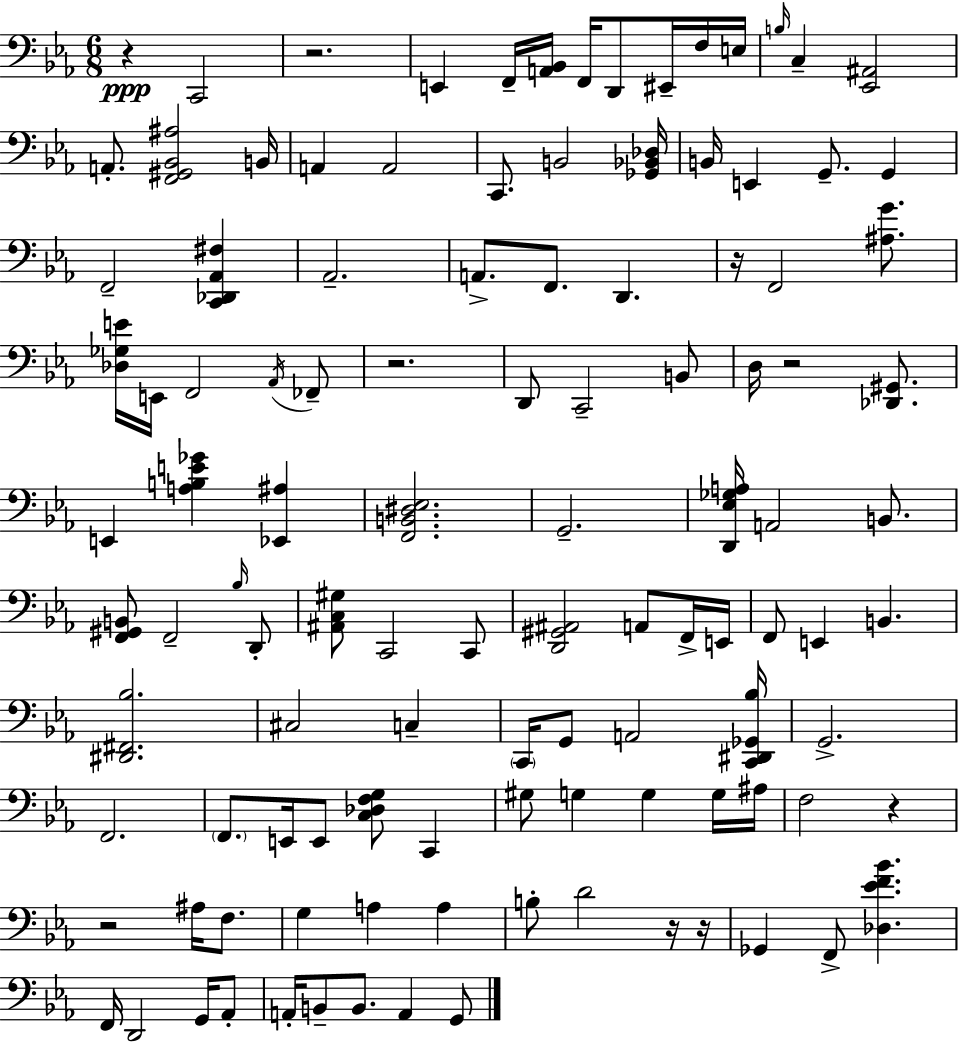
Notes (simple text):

R/q C2/h R/h. E2/q F2/s [A2,Bb2]/s F2/s D2/e E#2/s F3/s E3/s {B3/s} C3/q [Eb2,A#2]/h A2/e. [F2,G#2,Bb2,A#3]/h B2/s A2/q A2/h C2/e. B2/h [Gb2,Bb2,Db3]/s B2/s E2/q G2/e. G2/q F2/h [C2,Db2,Ab2,F#3]/q Ab2/h. A2/e. F2/e. D2/q. R/s F2/h [A#3,G4]/e. [Db3,Gb3,E4]/s E2/s F2/h {Ab2/s} Fb2/e R/h. D2/e C2/h B2/e D3/s R/h [Db2,G#2]/e. E2/q [A3,B3,E4,Gb4]/q [Eb2,A#3]/q [F2,B2,D#3,Eb3]/h. G2/h. [D2,Eb3,Gb3,A3]/s A2/h B2/e. [F2,G#2,B2]/e F2/h {Bb3/s} D2/e [A#2,C3,G#3]/e C2/h C2/e [D2,G#2,A#2]/h A2/e F2/s E2/s F2/e E2/q B2/q. [D#2,F#2,Bb3]/h. C#3/h C3/q C2/s G2/e A2/h [C2,D#2,Gb2,Bb3]/s G2/h. F2/h. F2/e. E2/s E2/e [C3,Db3,F3,G3]/e C2/q G#3/e G3/q G3/q G3/s A#3/s F3/h R/q R/h A#3/s F3/e. G3/q A3/q A3/q B3/e D4/h R/s R/s Gb2/q F2/e [Db3,Eb4,F4,Bb4]/q. F2/s D2/h G2/s Ab2/e A2/s B2/e B2/e. A2/q G2/e